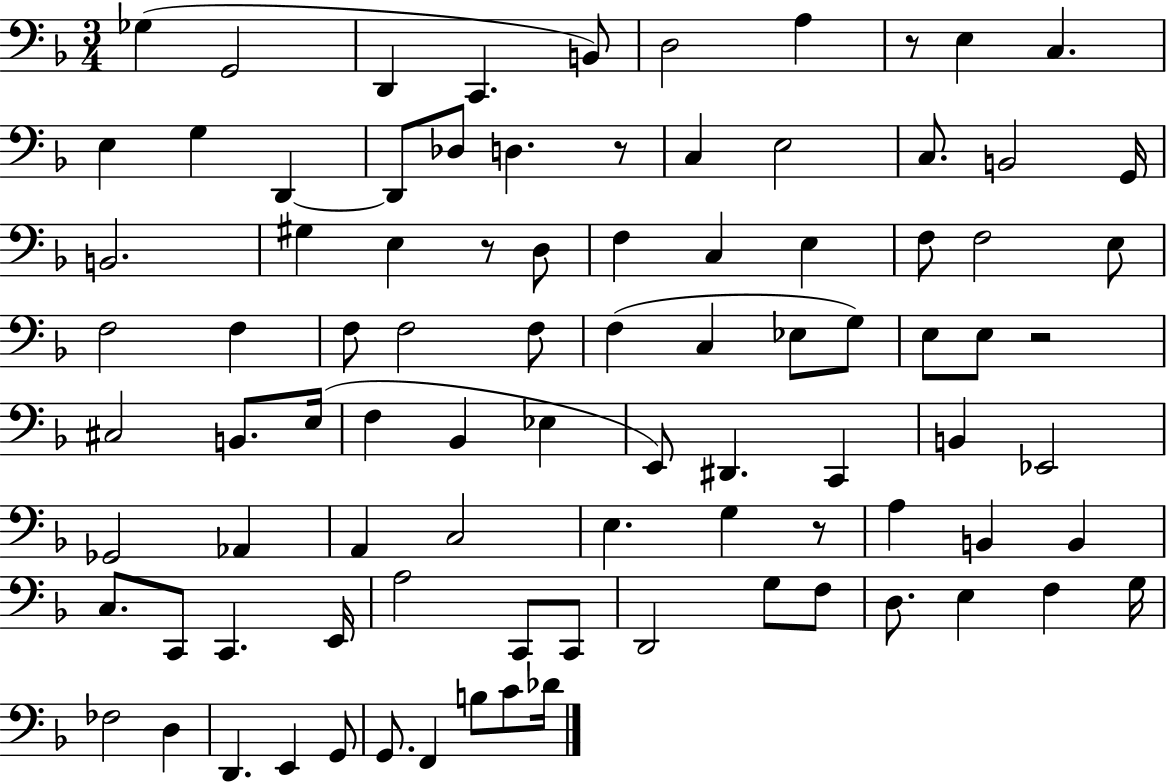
{
  \clef bass
  \numericTimeSignature
  \time 3/4
  \key f \major
  ges4( g,2 | d,4 c,4. b,8) | d2 a4 | r8 e4 c4. | \break e4 g4 d,4~ | d,8 des8 d4. r8 | c4 e2 | c8. b,2 g,16 | \break b,2. | gis4 e4 r8 d8 | f4 c4 e4 | f8 f2 e8 | \break f2 f4 | f8 f2 f8 | f4( c4 ees8 g8) | e8 e8 r2 | \break cis2 b,8. e16( | f4 bes,4 ees4 | e,8) dis,4. c,4 | b,4 ees,2 | \break ges,2 aes,4 | a,4 c2 | e4. g4 r8 | a4 b,4 b,4 | \break c8. c,8 c,4. e,16 | a2 c,8 c,8 | d,2 g8 f8 | d8. e4 f4 g16 | \break fes2 d4 | d,4. e,4 g,8 | g,8. f,4 b8 c'8 des'16 | \bar "|."
}